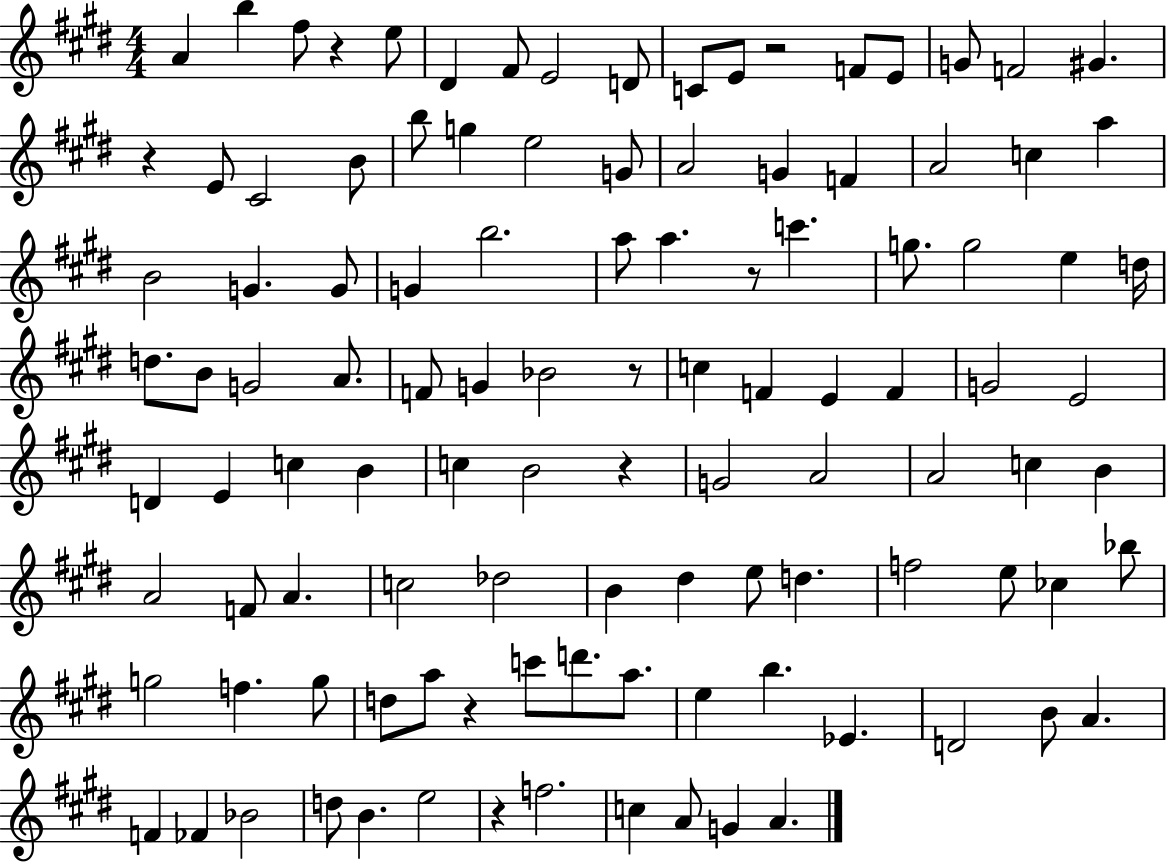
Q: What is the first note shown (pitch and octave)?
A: A4